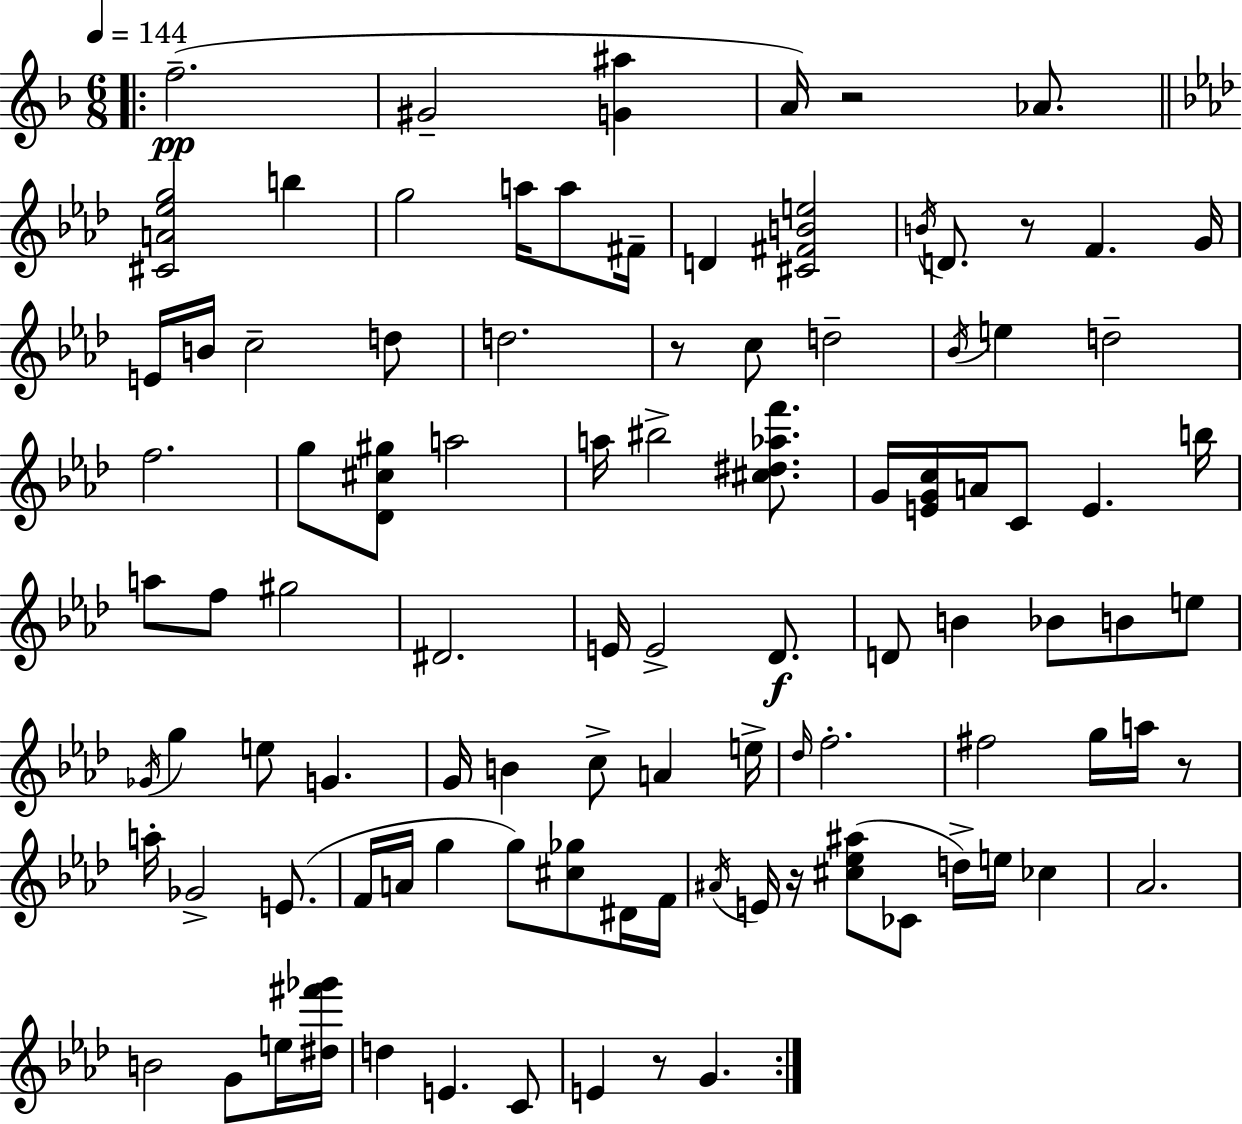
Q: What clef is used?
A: treble